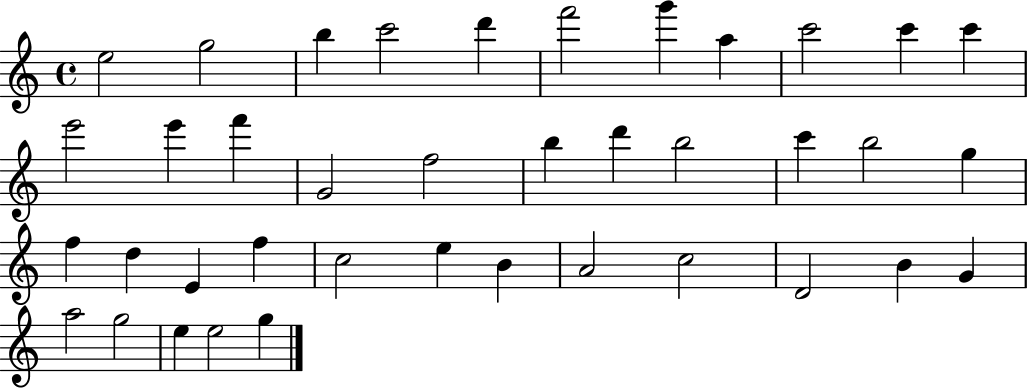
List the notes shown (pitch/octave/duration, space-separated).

E5/h G5/h B5/q C6/h D6/q F6/h G6/q A5/q C6/h C6/q C6/q E6/h E6/q F6/q G4/h F5/h B5/q D6/q B5/h C6/q B5/h G5/q F5/q D5/q E4/q F5/q C5/h E5/q B4/q A4/h C5/h D4/h B4/q G4/q A5/h G5/h E5/q E5/h G5/q